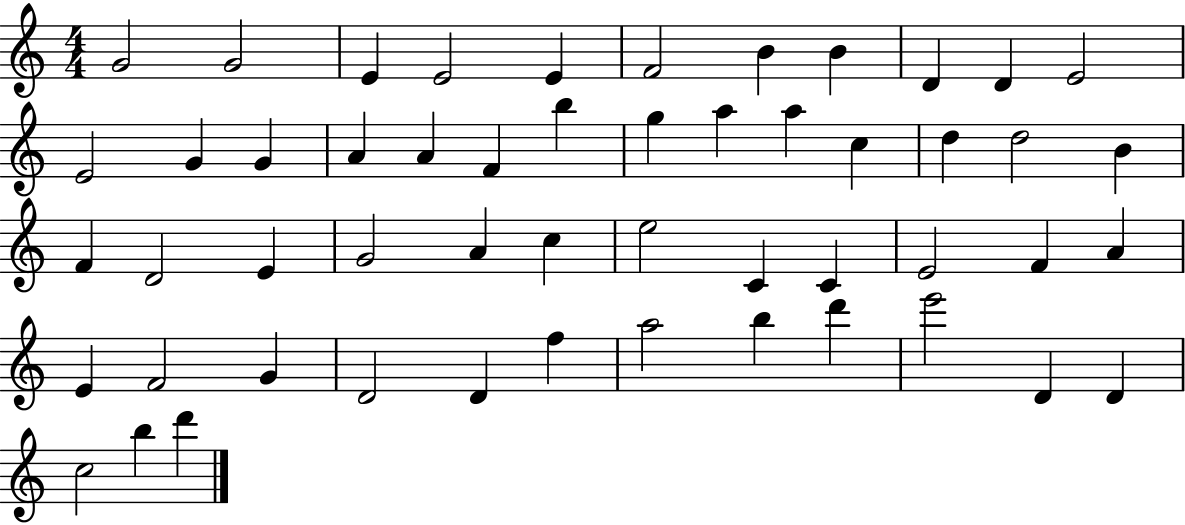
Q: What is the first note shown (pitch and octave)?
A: G4